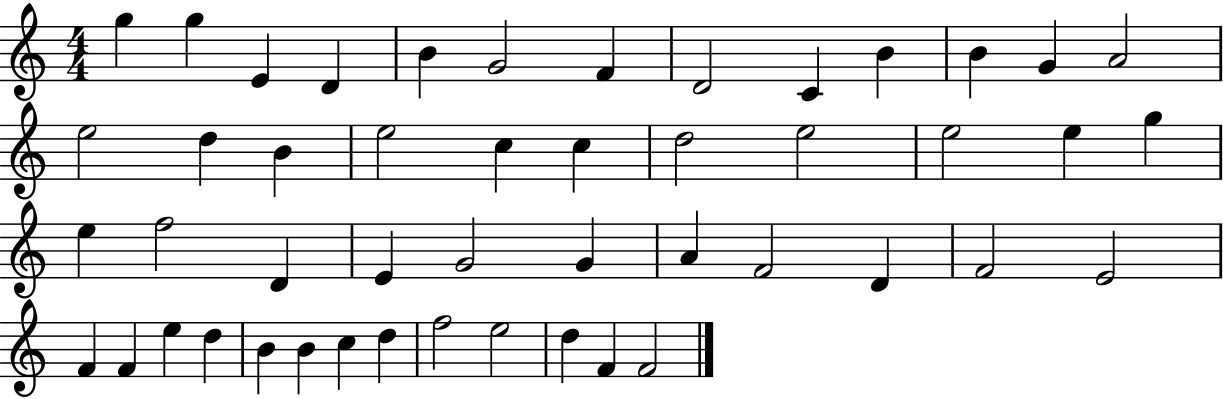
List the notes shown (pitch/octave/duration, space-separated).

G5/q G5/q E4/q D4/q B4/q G4/h F4/q D4/h C4/q B4/q B4/q G4/q A4/h E5/h D5/q B4/q E5/h C5/q C5/q D5/h E5/h E5/h E5/q G5/q E5/q F5/h D4/q E4/q G4/h G4/q A4/q F4/h D4/q F4/h E4/h F4/q F4/q E5/q D5/q B4/q B4/q C5/q D5/q F5/h E5/h D5/q F4/q F4/h